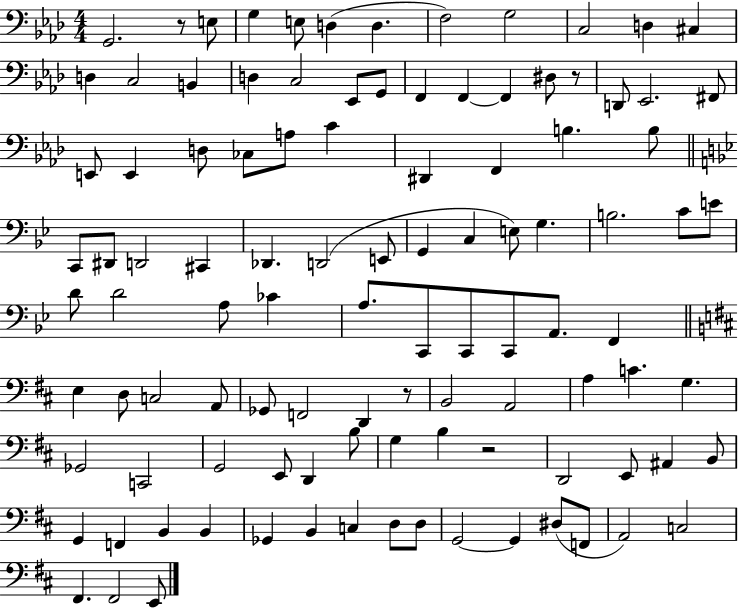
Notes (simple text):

G2/h. R/e E3/e G3/q E3/e D3/q D3/q. F3/h G3/h C3/h D3/q C#3/q D3/q C3/h B2/q D3/q C3/h Eb2/e G2/e F2/q F2/q F2/q D#3/e R/e D2/e Eb2/h. F#2/e E2/e E2/q D3/e Cb3/e A3/e C4/q D#2/q F2/q B3/q. B3/e C2/e D#2/e D2/h C#2/q Db2/q. D2/h E2/e G2/q C3/q E3/e G3/q. B3/h. C4/e E4/e D4/e D4/h A3/e Cb4/q A3/e. C2/e C2/e C2/e A2/e. F2/q E3/q D3/e C3/h A2/e Gb2/e F2/h D2/q R/e B2/h A2/h A3/q C4/q. G3/q. Gb2/h C2/h G2/h E2/e D2/q B3/e G3/q B3/q R/h D2/h E2/e A#2/q B2/e G2/q F2/q B2/q B2/q Gb2/q B2/q C3/q D3/e D3/e G2/h G2/q D#3/e F2/e A2/h C3/h F#2/q. F#2/h E2/e